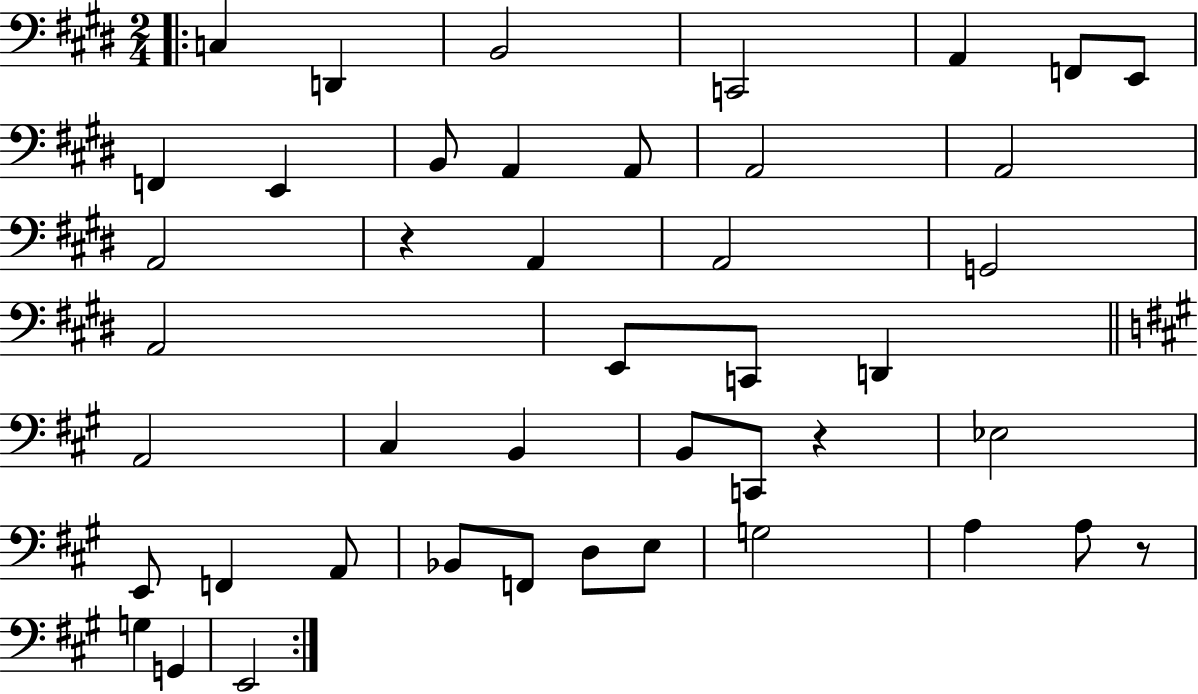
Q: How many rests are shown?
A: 3